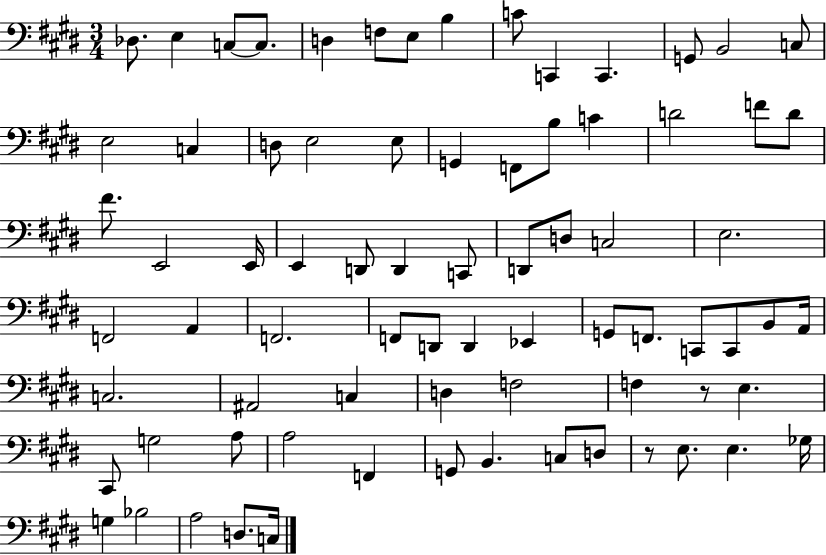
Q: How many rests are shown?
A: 2